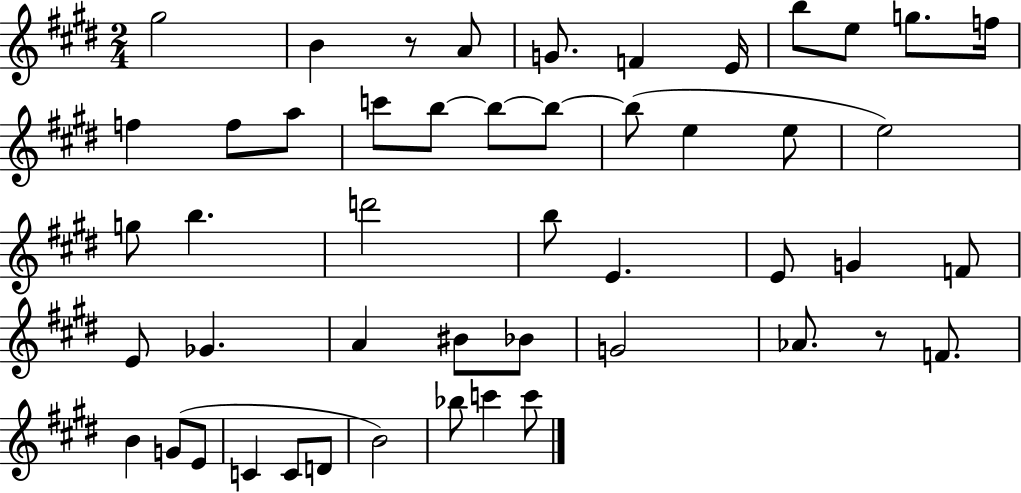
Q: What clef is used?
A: treble